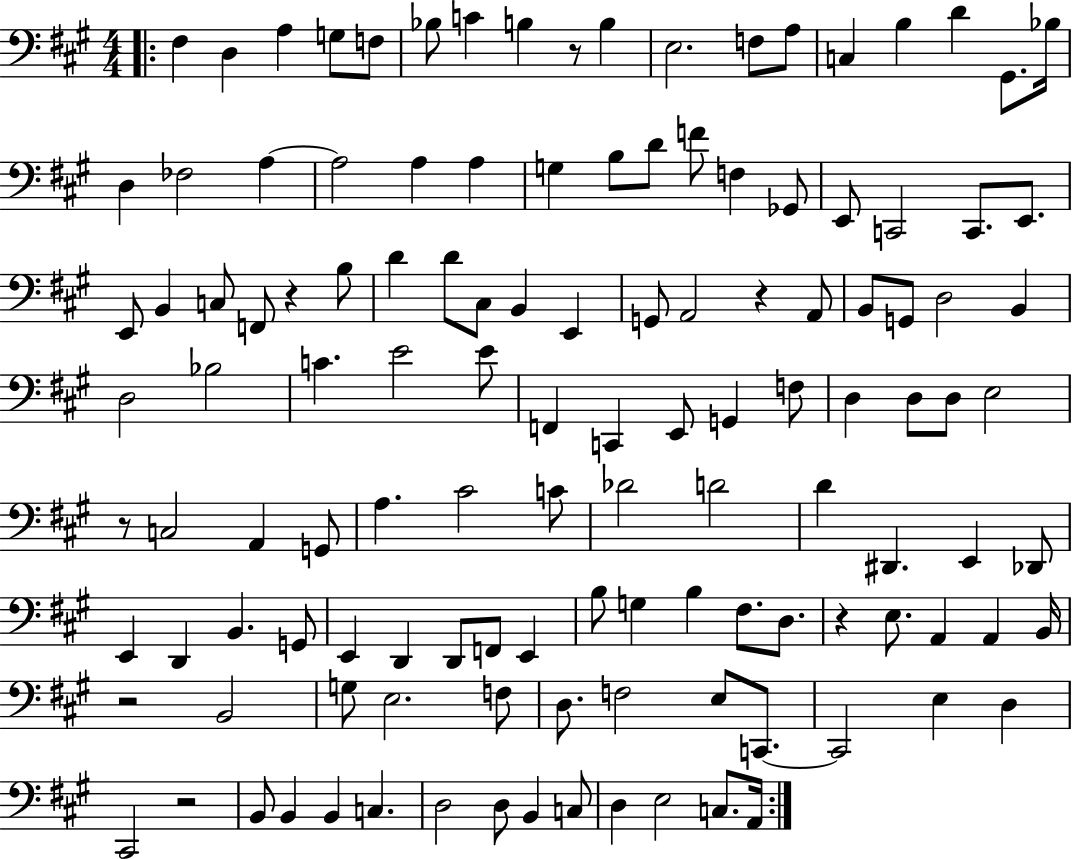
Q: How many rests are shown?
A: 7